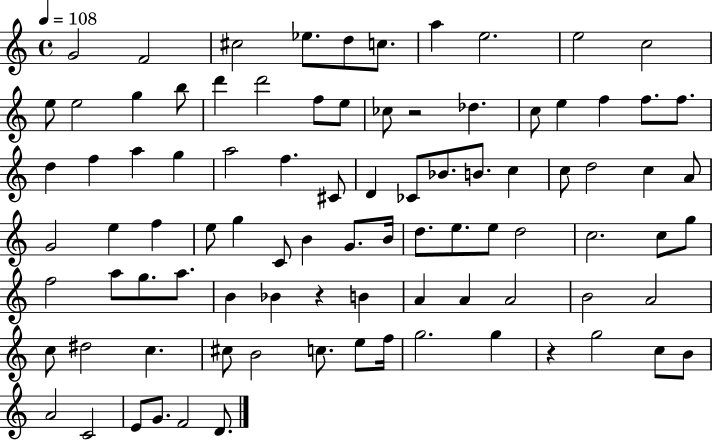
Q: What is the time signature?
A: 4/4